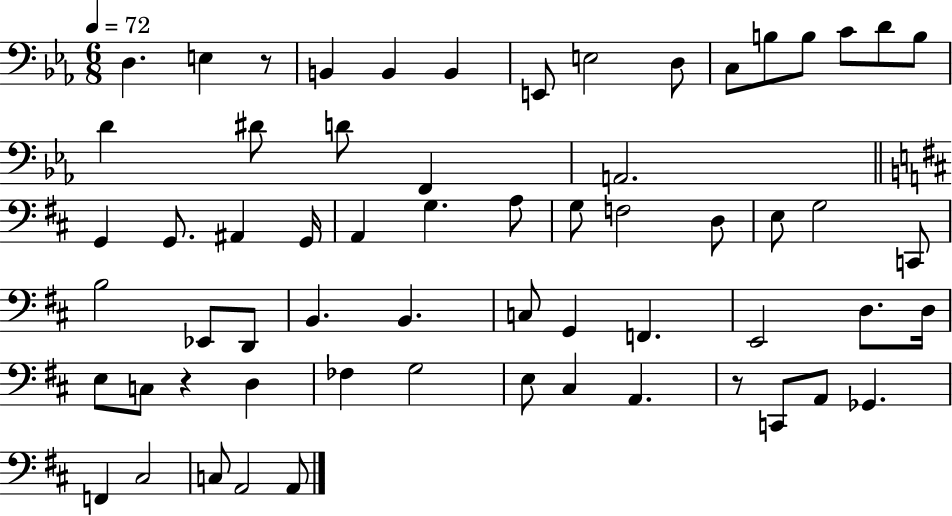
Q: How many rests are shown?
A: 3